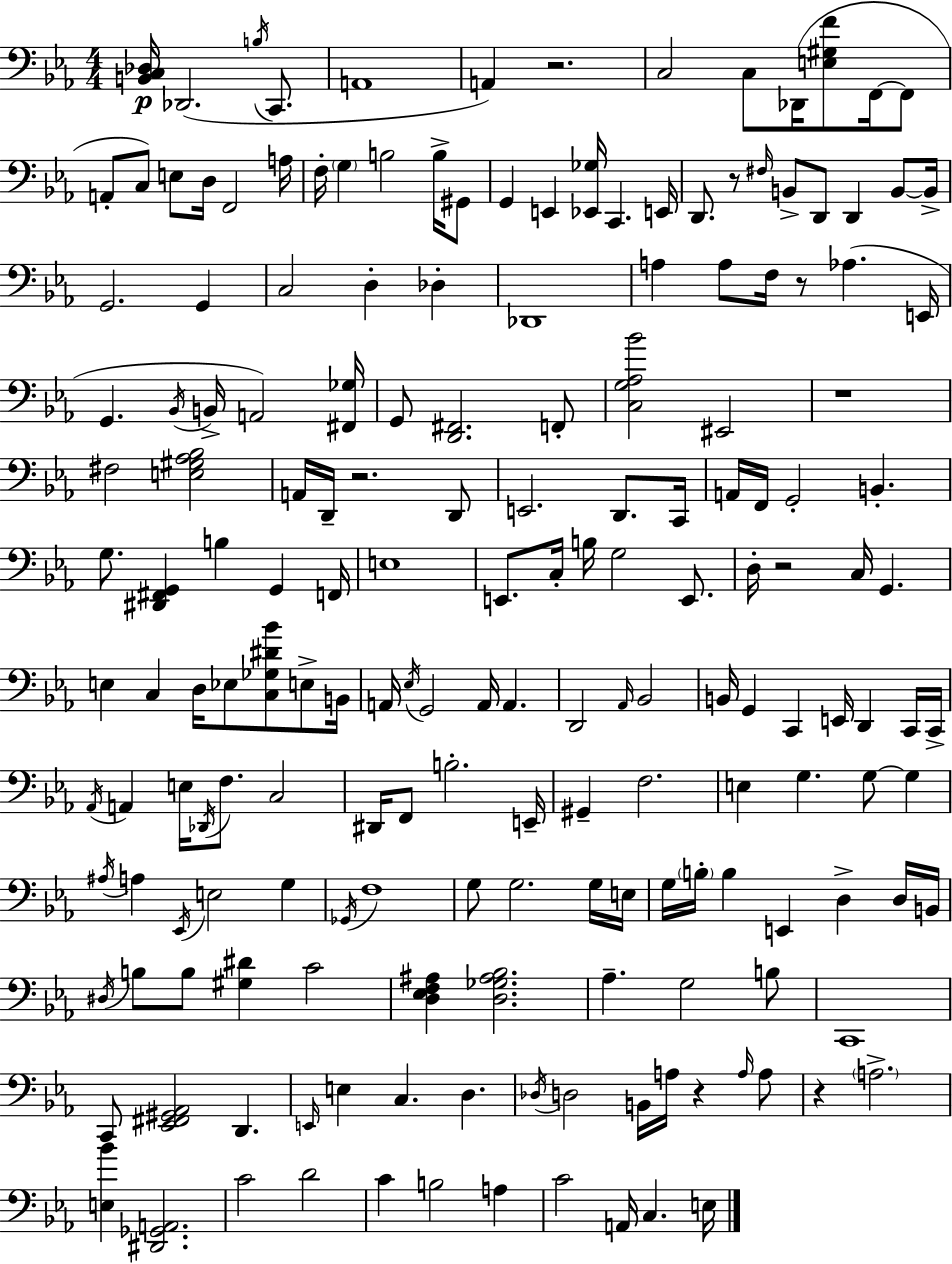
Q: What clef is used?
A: bass